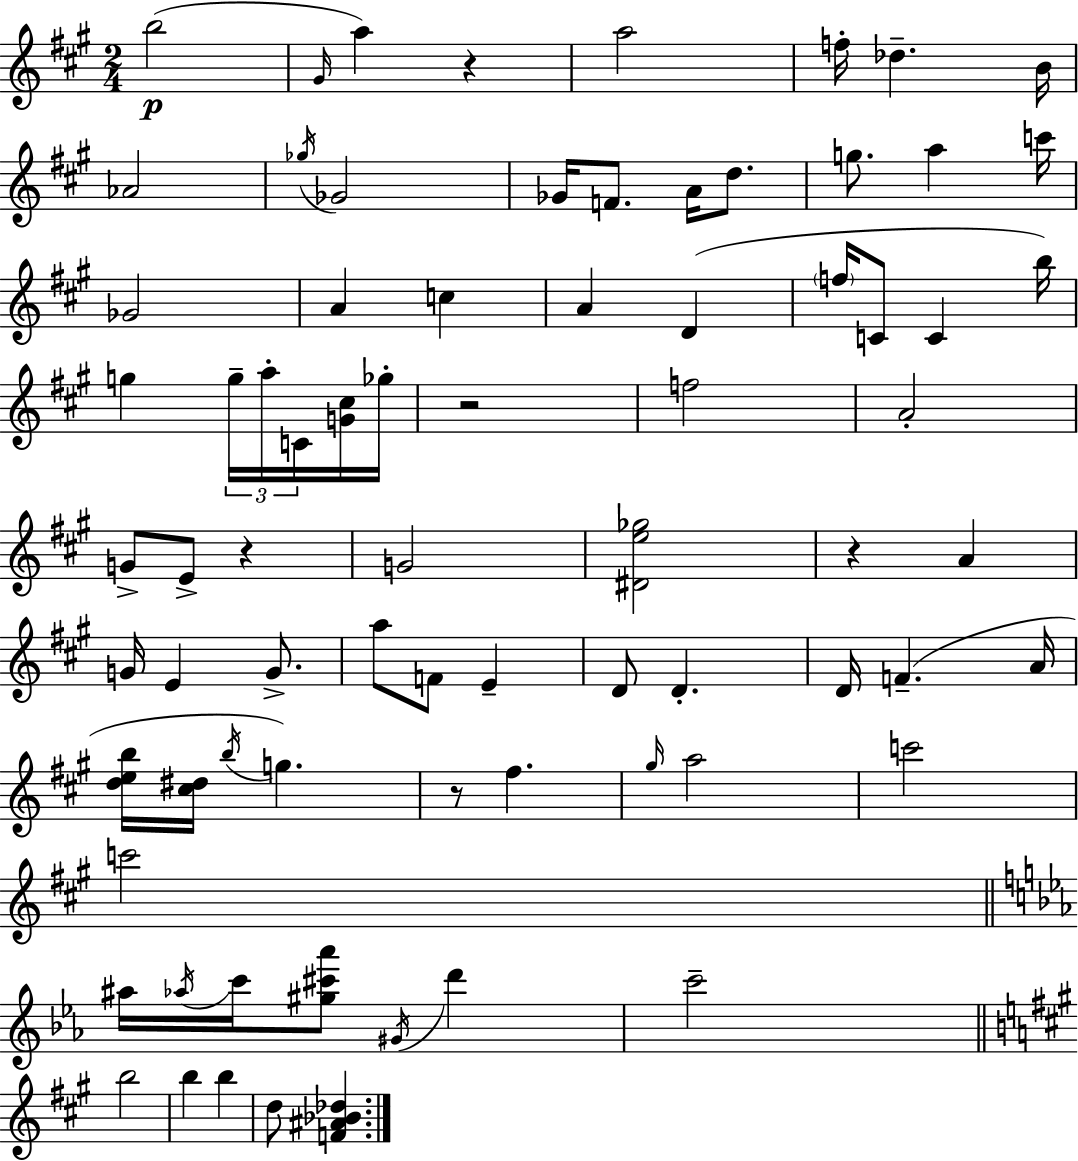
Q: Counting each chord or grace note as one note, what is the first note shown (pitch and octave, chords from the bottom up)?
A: B5